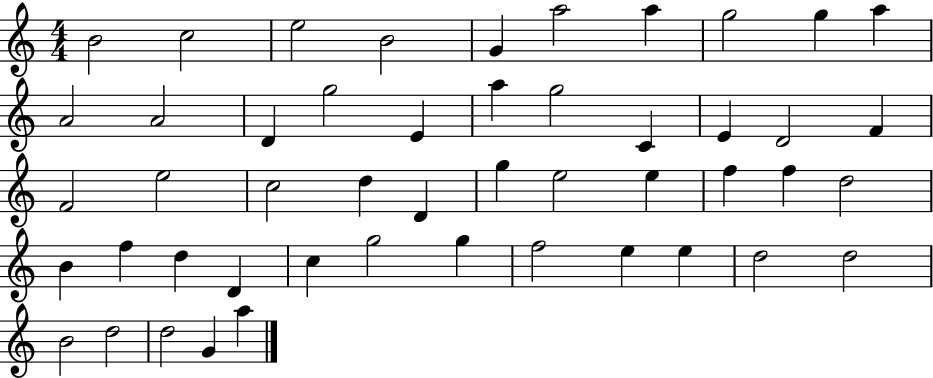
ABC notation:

X:1
T:
M:4/4
L:1/8
K:C
B4 c4 | e4 B4 | G2 a4 a2 | g4 g2 a2 |
A4 A4 | D2 g4 E2 | a2 g4 C2 | E2 D4 F2 |
F4 e4 | c4 d2 D2 | g2 e4 e2 | f2 f2 d4 |
B2 f2 d2 D2 | c2 g4 g2 | f4 e2 e2 | d4 d4 |
B4 d4 | d4 G2 a2 |]